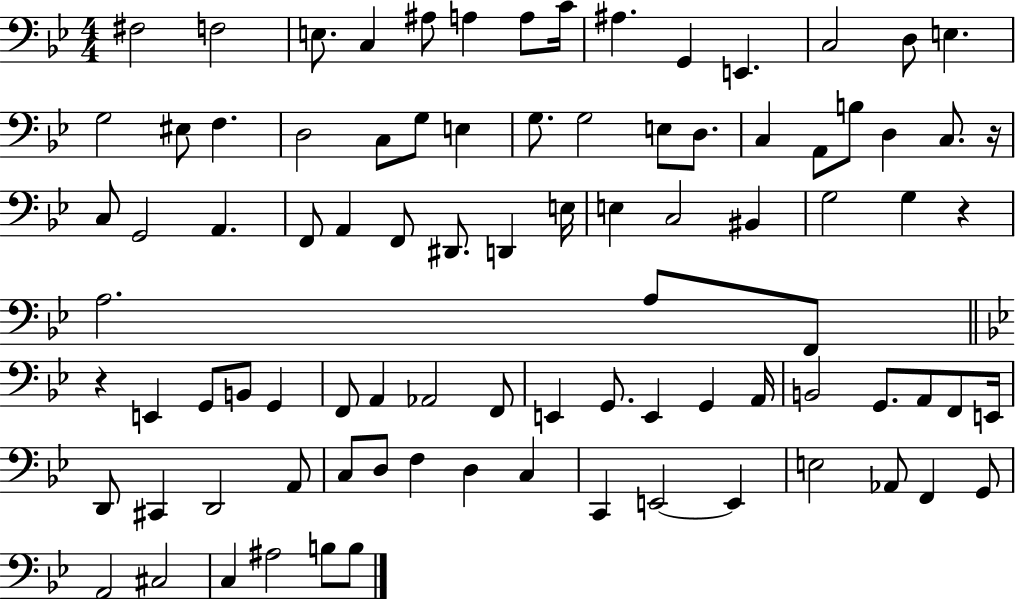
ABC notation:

X:1
T:
M:4/4
L:1/8
K:Bb clef=bass
^F,4 =F,4 | =E,3/2 C,2 ^A, =A,2 =A, C/2 | ^A,3 G,,2 =E,,3 | C,4 D, =E,3 |
G,4 ^E, F,3 | D,4 C, G, =E,2 | G,3/2 G,4 =E, D,3/2 | C,2 A,, =B, D,2 C,3/2 z/2 |
C, G,,4 A,,3 | F,, A,,2 F,, ^D,,3/2 =D,,2 =E,/2 | =E,2 C,4 ^B,,2 | G,4 G,2 z2 |
A,6 A, F,, ||
K:Bb clef=bass
z2 =E,,2 G,, =B,, G,,2 | F,, A,,2 _A,,4 F,, | =E,,2 G,,3/2 =E,,2 G,,2 A,,/2 | =B,,4 G,,3/2 A,, F,, =E,,/2 |
D,, ^C,,2 D,,4 A,, | C, D, F,2 D,2 C,2 | C,,2 =E,,4- =E,,2 | =E,4 _A,, F,,2 G,, |
A,,4 ^C,4 | C,2 ^A,4 =B, =B, |]